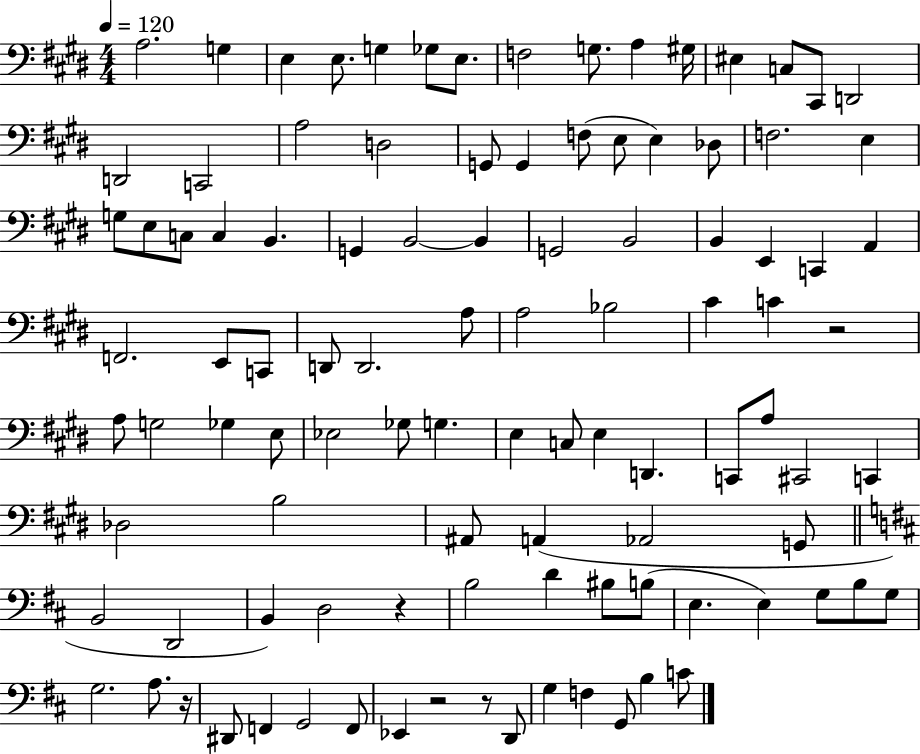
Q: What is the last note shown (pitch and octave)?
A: C4